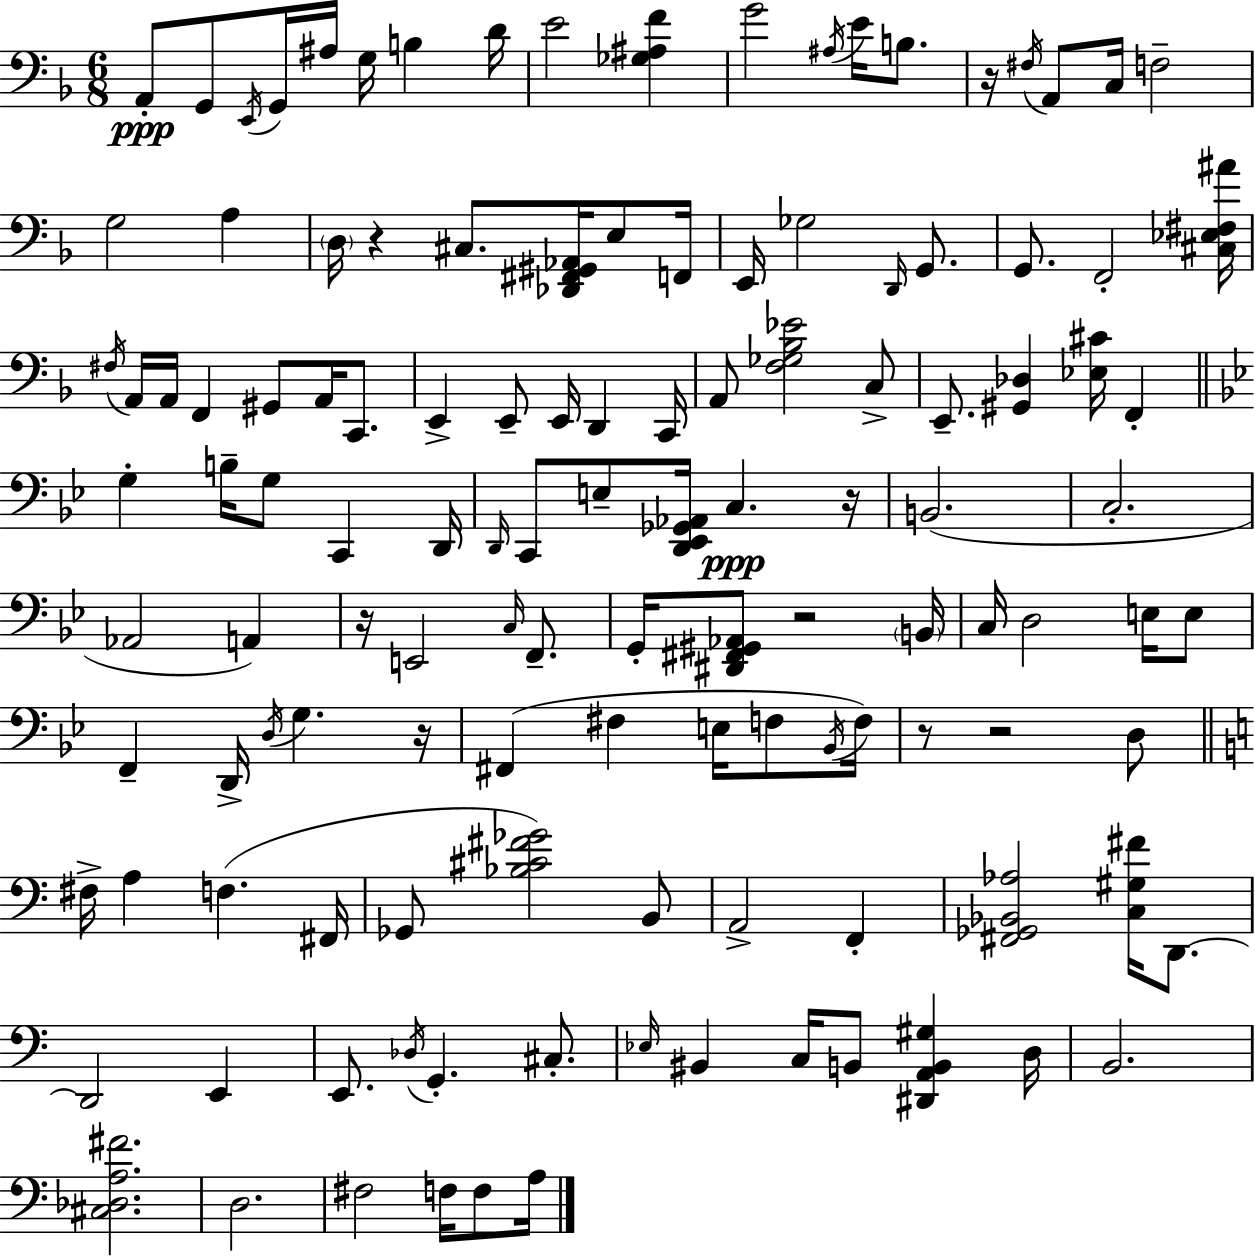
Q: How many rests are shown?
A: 8